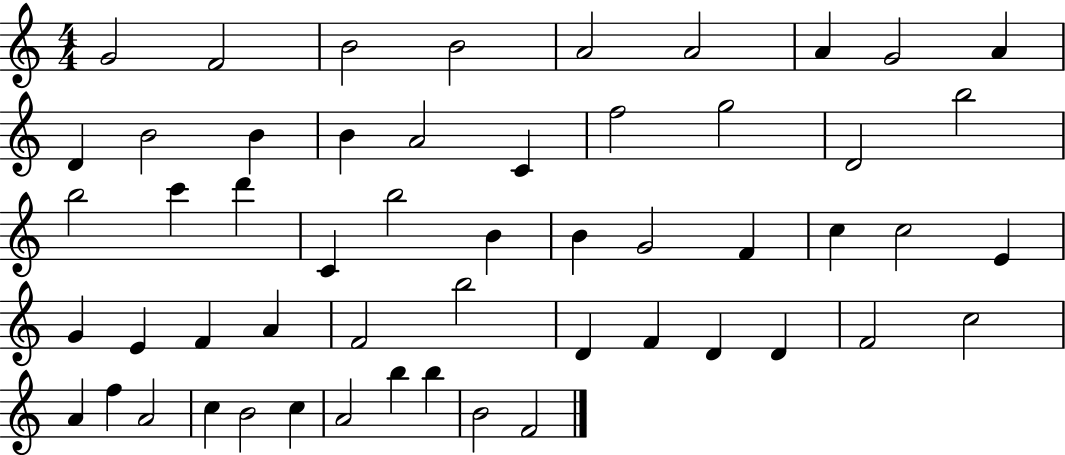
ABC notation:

X:1
T:
M:4/4
L:1/8
K:C
G4 F4 | B4 B4 | A4 A4 | A2 G4 A2 |
D2 B4 B2 | B2 A4 C2 | f4 g4 | D4 b4 |
b4 c'2 d'2 | C2 b4 B2 | B2 G4 F2 | c2 c4 E2 |
G2 E2 F2 A2 | F4 b4 | D2 F2 D2 D2 | F4 c4 |
A2 f2 A4 | c2 B4 c2 | A4 b2 b2 | B4 F4 |]